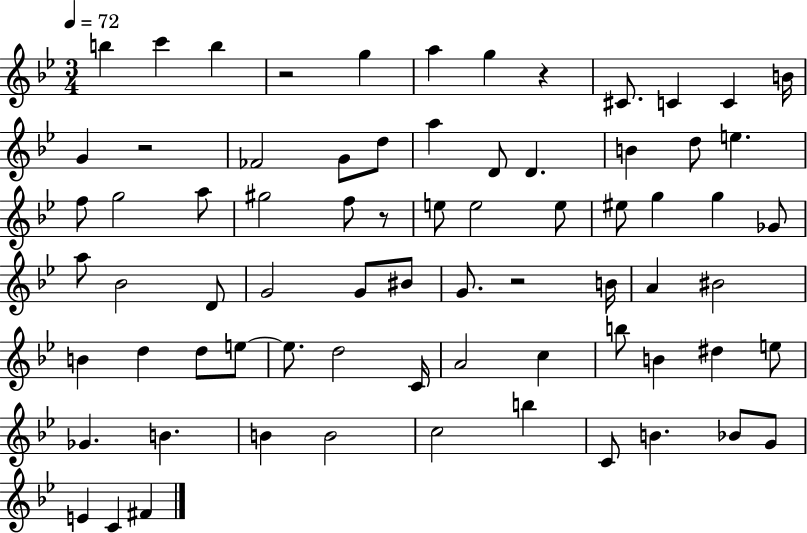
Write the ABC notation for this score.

X:1
T:
M:3/4
L:1/8
Q:1/4=72
K:Bb
=b2 c'2 =b2 | z4 g2 | a2 g2 z2 | ^C3/2 =C2 =C2 =B/2 |
G2 z4 | _F4 G d | a2 D D3 | =B2 d =e3 |
f g4 a | ^g4 f z | =e =e4 =e | ^e g2 g2 _G |
a B4 D | G4 G ^B | G3/2 z4 =B/2 | A2 ^B4 |
=B2 d2 d =e- | =e3/2 d4 C/2 | A4 c2 | =b =B2 ^d2 =e |
_G3 =B3 | =B2 =B4 | c4 =b2 | C =B3 _B G |
=E2 C2 ^F2 |]